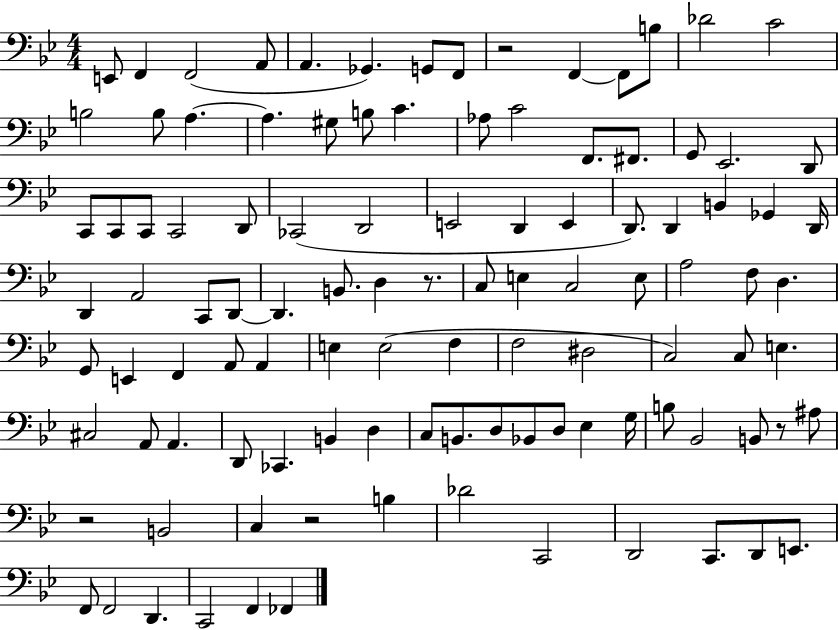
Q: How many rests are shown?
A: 5